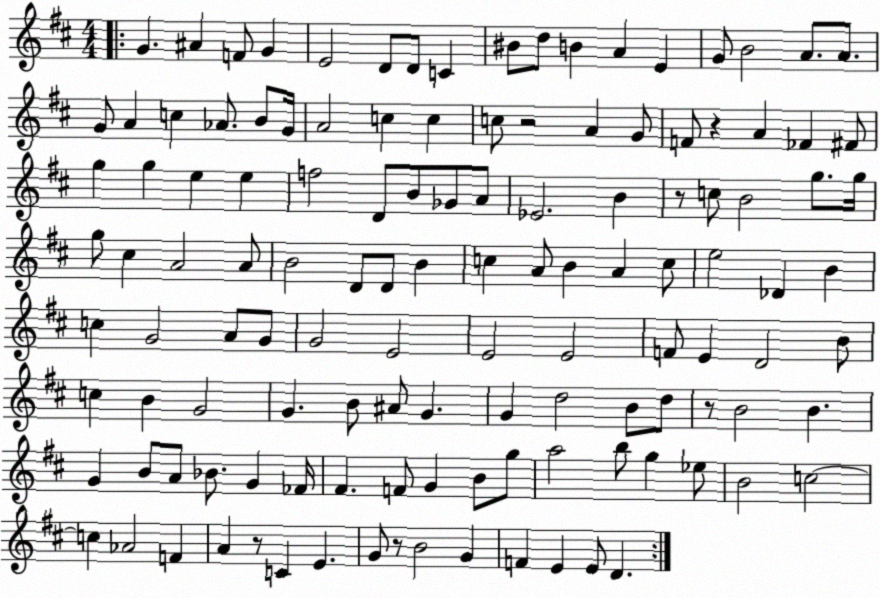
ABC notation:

X:1
T:
M:4/4
L:1/8
K:D
|: G3 ^A2 =F G2 | E4 D D =C2 | ^B d =B2 A2 E2 | G B4 A3/2 A3/2 |
G A2 =c2 _A3/2 B G/2 | A4 =c2 =c2 | =c z4 A2 G | =F z2 A2 _F2 ^F |
g2 g2 e2 e2 | =f4 D B _G A | _E6 B2 | z =c B4 g3/2 g/2 |
g c2 A4 A | B4 D D B2 | =c2 A B2 A2 =c | e4 _D2 B2 |
=c2 G4 A G | G4 E4 | E4 E4 | =F E2 D4 B |
=c2 B2 G4 | G3 B ^A G3 | G2 d4 B d | z B4 B3 |
G2 B A _B3/2 G2 _F/2 | F3 =F G2 B g | a4 b g2 _e | B4 =c4- |
=c2 _A4 =F2 | A2 z =C2 E3 | G z B4 G2 | =F2 E2 E D3 :|